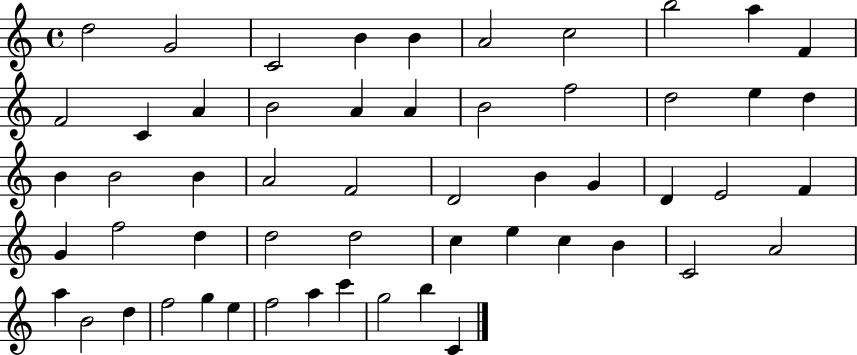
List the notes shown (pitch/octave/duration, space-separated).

D5/h G4/h C4/h B4/q B4/q A4/h C5/h B5/h A5/q F4/q F4/h C4/q A4/q B4/h A4/q A4/q B4/h F5/h D5/h E5/q D5/q B4/q B4/h B4/q A4/h F4/h D4/h B4/q G4/q D4/q E4/h F4/q G4/q F5/h D5/q D5/h D5/h C5/q E5/q C5/q B4/q C4/h A4/h A5/q B4/h D5/q F5/h G5/q E5/q F5/h A5/q C6/q G5/h B5/q C4/q